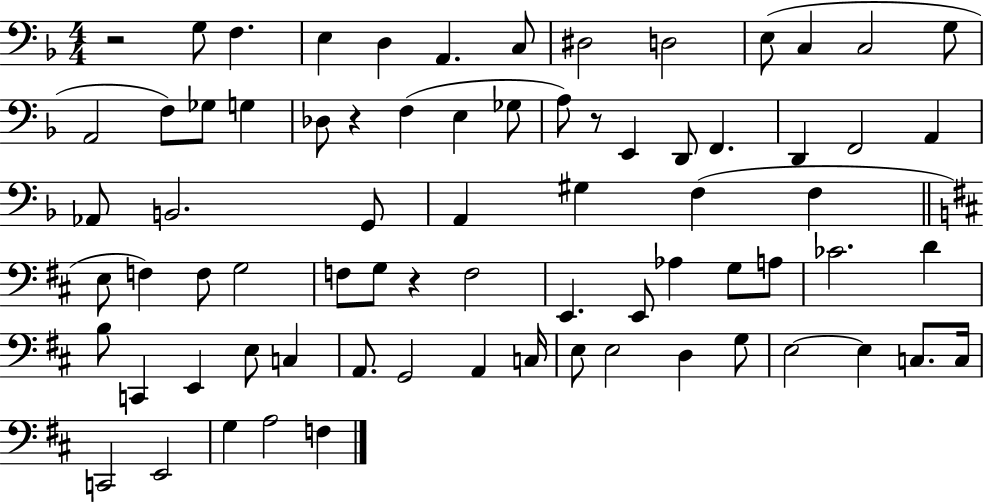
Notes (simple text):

R/h G3/e F3/q. E3/q D3/q A2/q. C3/e D#3/h D3/h E3/e C3/q C3/h G3/e A2/h F3/e Gb3/e G3/q Db3/e R/q F3/q E3/q Gb3/e A3/e R/e E2/q D2/e F2/q. D2/q F2/h A2/q Ab2/e B2/h. G2/e A2/q G#3/q F3/q F3/q E3/e F3/q F3/e G3/h F3/e G3/e R/q F3/h E2/q. E2/e Ab3/q G3/e A3/e Cb4/h. D4/q B3/e C2/q E2/q E3/e C3/q A2/e. G2/h A2/q C3/s E3/e E3/h D3/q G3/e E3/h E3/q C3/e. C3/s C2/h E2/h G3/q A3/h F3/q